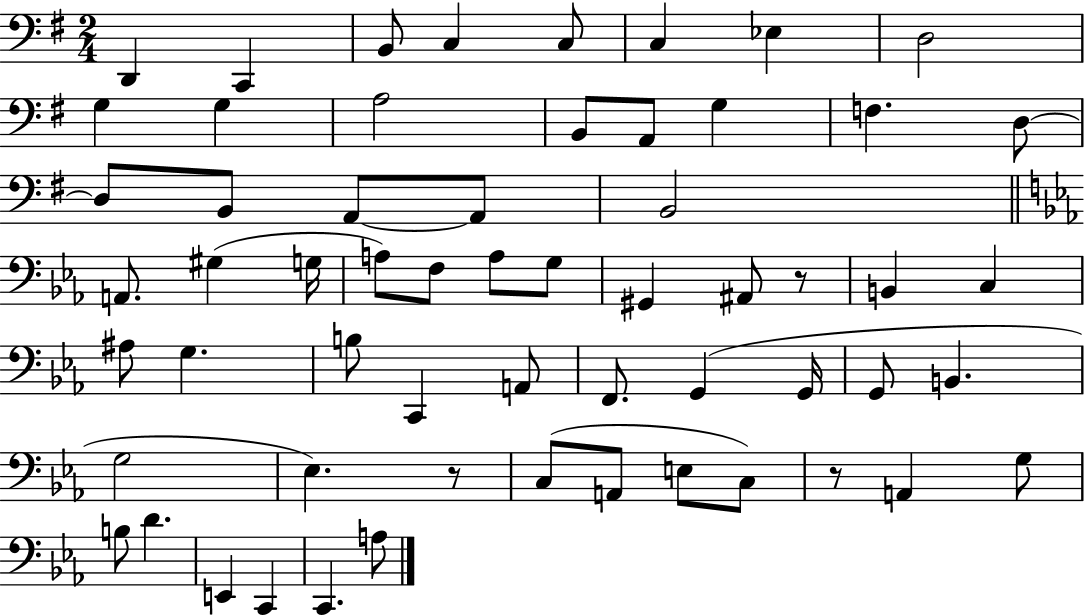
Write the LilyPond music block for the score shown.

{
  \clef bass
  \numericTimeSignature
  \time 2/4
  \key g \major
  d,4 c,4 | b,8 c4 c8 | c4 ees4 | d2 | \break g4 g4 | a2 | b,8 a,8 g4 | f4. d8~ | \break d8 b,8 a,8~ a,8 | b,2 | \bar "||" \break \key c \minor a,8. gis4( g16 | a8) f8 a8 g8 | gis,4 ais,8 r8 | b,4 c4 | \break ais8 g4. | b8 c,4 a,8 | f,8. g,4( g,16 | g,8 b,4. | \break g2 | ees4.) r8 | c8( a,8 e8 c8) | r8 a,4 g8 | \break b8 d'4. | e,4 c,4 | c,4. a8 | \bar "|."
}